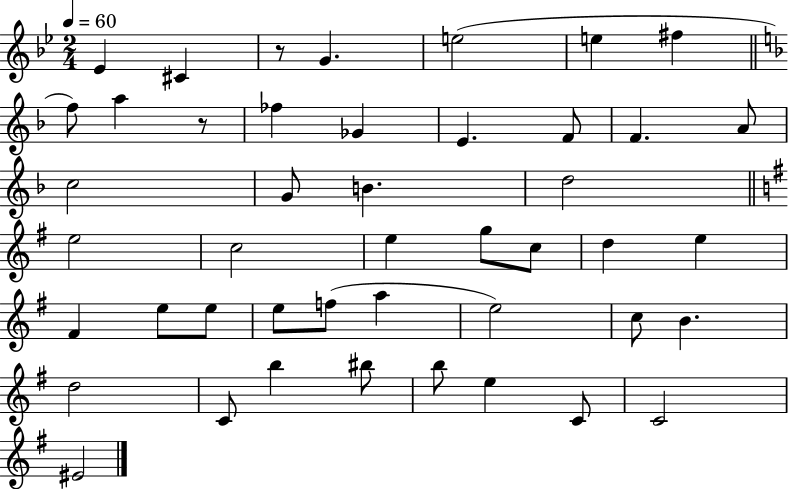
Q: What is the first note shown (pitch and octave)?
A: Eb4